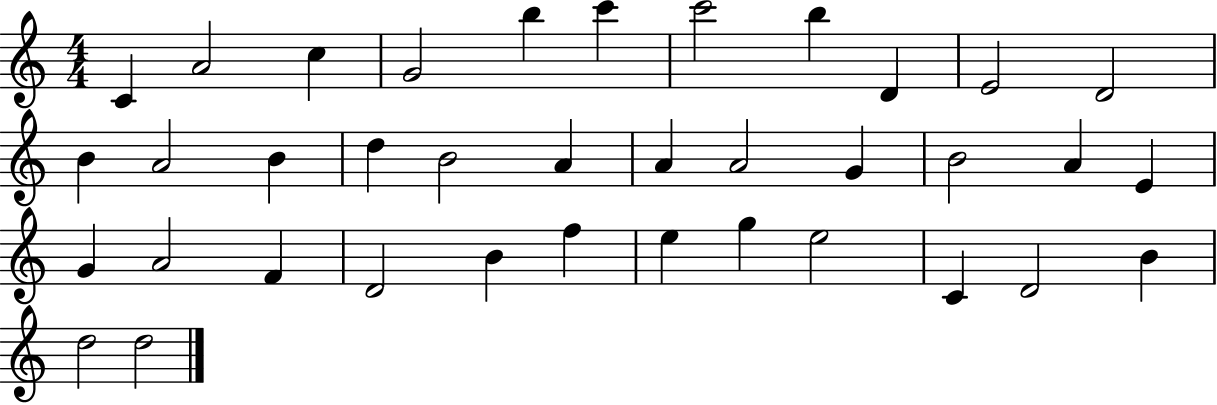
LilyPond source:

{
  \clef treble
  \numericTimeSignature
  \time 4/4
  \key c \major
  c'4 a'2 c''4 | g'2 b''4 c'''4 | c'''2 b''4 d'4 | e'2 d'2 | \break b'4 a'2 b'4 | d''4 b'2 a'4 | a'4 a'2 g'4 | b'2 a'4 e'4 | \break g'4 a'2 f'4 | d'2 b'4 f''4 | e''4 g''4 e''2 | c'4 d'2 b'4 | \break d''2 d''2 | \bar "|."
}